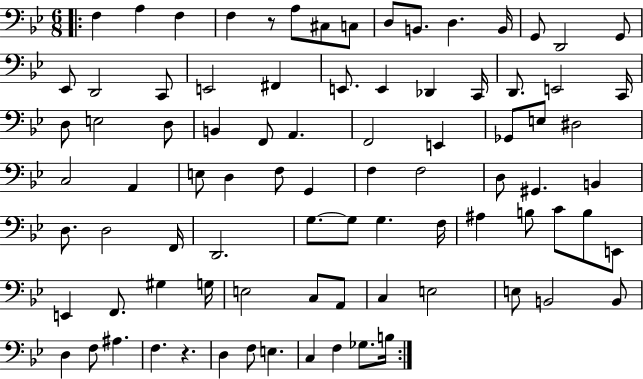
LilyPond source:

{
  \clef bass
  \numericTimeSignature
  \time 6/8
  \key bes \major
  \repeat volta 2 { \bar ".|:" f4 a4 f4 | f4 r8 a8 cis8 c8 | d8 b,8. d4. b,16 | g,8 d,2 g,8 | \break ees,8 d,2 c,8 | e,2 fis,4 | e,8. e,4 des,4 c,16 | d,8. e,2 c,16 | \break d8 e2 d8 | b,4 f,8 a,4. | f,2 e,4 | ges,8 e8 dis2 | \break c2 a,4 | e8 d4 f8 g,4 | f4 f2 | d8 gis,4. b,4 | \break d8. d2 f,16 | d,2. | g8.~ g8 g4. f16 | ais4 b8 c'8 b8 e,8 | \break e,4 f,8. gis4 g16 | e2 c8 a,8 | c4 e2 | e8 b,2 b,8 | \break d4 f8 ais4. | f4. r4. | d4 f8 e4. | c4 f4 ges8. b16 | \break }
}